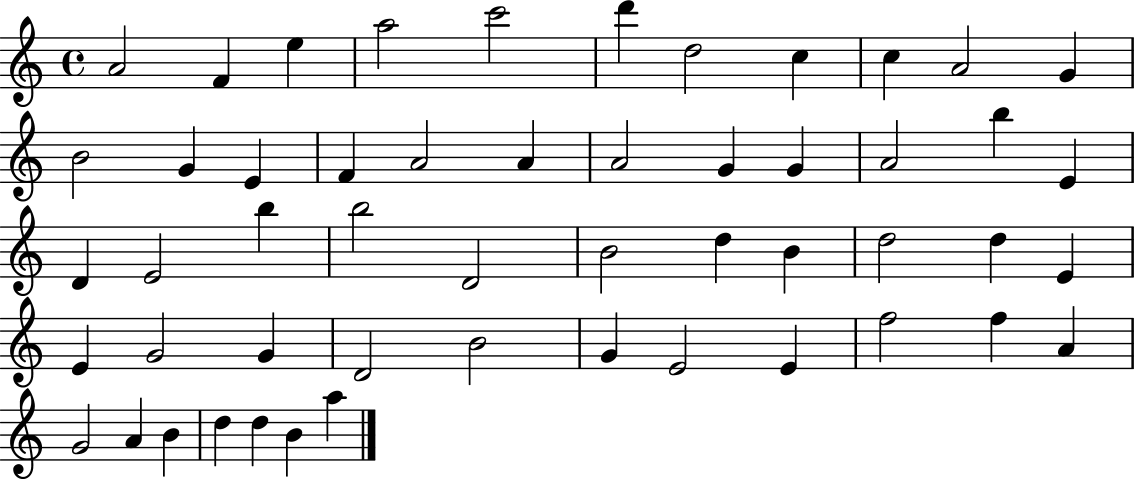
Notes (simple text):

A4/h F4/q E5/q A5/h C6/h D6/q D5/h C5/q C5/q A4/h G4/q B4/h G4/q E4/q F4/q A4/h A4/q A4/h G4/q G4/q A4/h B5/q E4/q D4/q E4/h B5/q B5/h D4/h B4/h D5/q B4/q D5/h D5/q E4/q E4/q G4/h G4/q D4/h B4/h G4/q E4/h E4/q F5/h F5/q A4/q G4/h A4/q B4/q D5/q D5/q B4/q A5/q